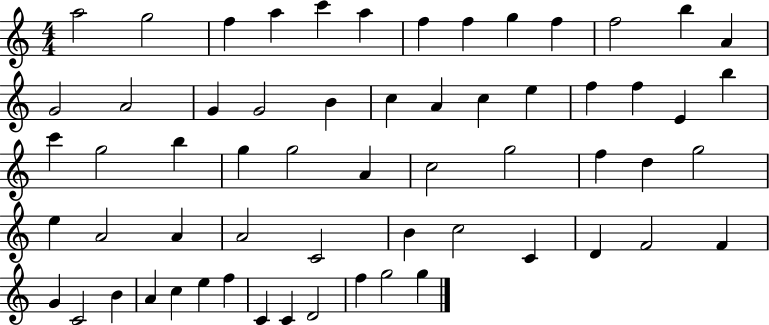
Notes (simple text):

A5/h G5/h F5/q A5/q C6/q A5/q F5/q F5/q G5/q F5/q F5/h B5/q A4/q G4/h A4/h G4/q G4/h B4/q C5/q A4/q C5/q E5/q F5/q F5/q E4/q B5/q C6/q G5/h B5/q G5/q G5/h A4/q C5/h G5/h F5/q D5/q G5/h E5/q A4/h A4/q A4/h C4/h B4/q C5/h C4/q D4/q F4/h F4/q G4/q C4/h B4/q A4/q C5/q E5/q F5/q C4/q C4/q D4/h F5/q G5/h G5/q